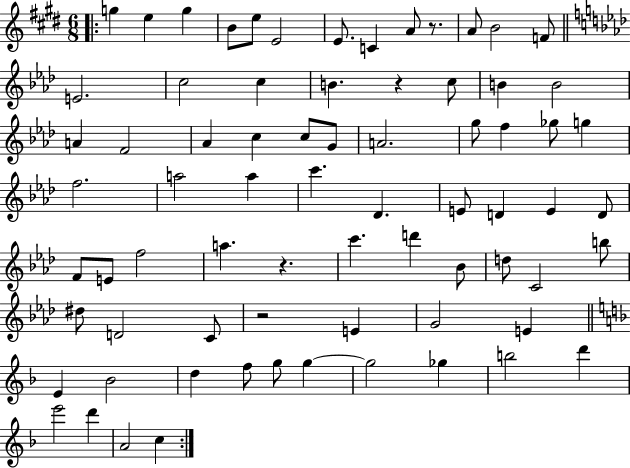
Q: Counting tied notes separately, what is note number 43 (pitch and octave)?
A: A5